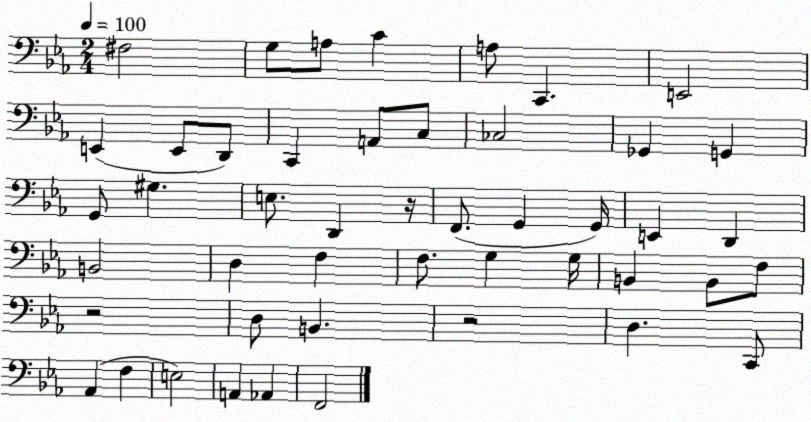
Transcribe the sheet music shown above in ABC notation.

X:1
T:
M:2/4
L:1/8
Q:1/4=100
K:Eb clef=bass
^F,4 | G, =A, C2 | =A, C,,3 | =E,,4 |
(=E,,2 =E,, D,,) | C,,2 =A,, C, | _C,4 | _G,,2 =G,,2 |
G,, ^G,3 | =E,3/2 D,,2 z/2 | (F,,3/2 G,,2 G,,/2) | =E,,2 D,,2 |
=B,,4 | D,2 F,2 | F,3/2 G,2 G,/2 | =B,,2 =B,, F, |
z4 | D, =B,,3 | z4 | D,3 C,, |
(A,,2 F,2 | =E,4) | =A,,2 _A,,2 | F,,4 |]